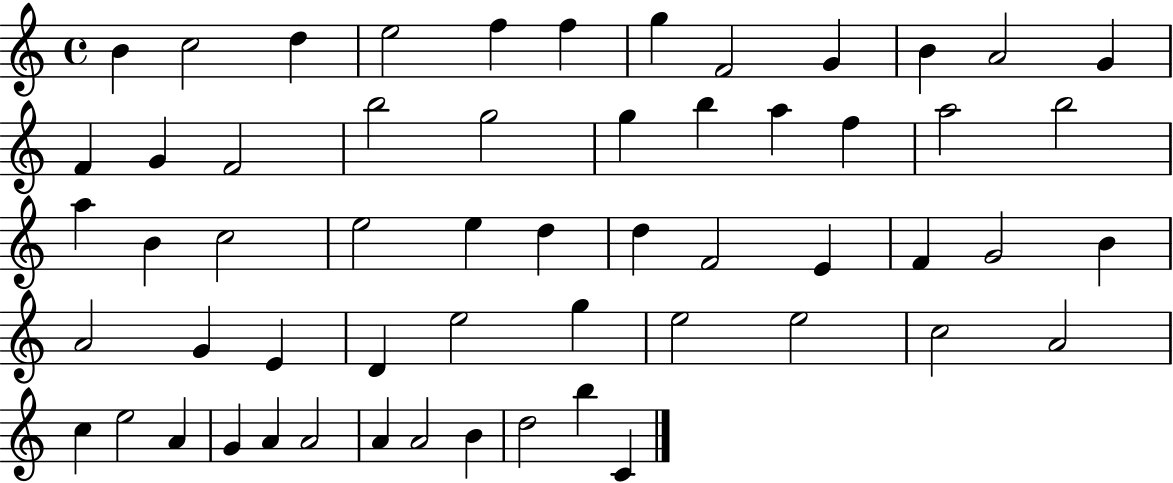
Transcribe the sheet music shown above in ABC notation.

X:1
T:
M:C
L:1/8
K:C
B2 c4 d2 | e4 f2 f2 | g2 F4 G2 | B2 A4 G2 |
F2 G2 F4 | b4 g4 | g2 b2 a2 f2 | a4 b4 |
a2 B2 c4 | e4 e2 d2 | d2 F4 E2 | F2 G4 B2 |
A4 G2 E2 | D2 e4 g2 | e4 e4 | c4 A4 |
c2 e4 A2 | G2 A2 A4 | A2 A4 B2 | d4 b2 C2 |]